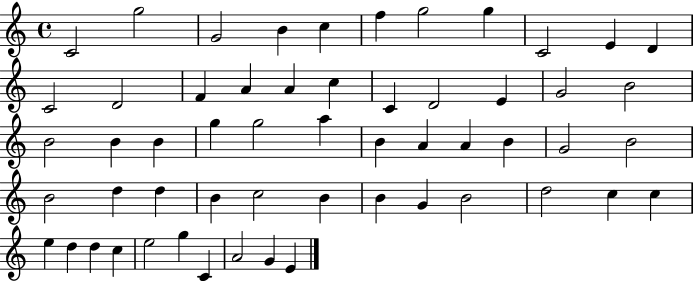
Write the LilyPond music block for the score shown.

{
  \clef treble
  \time 4/4
  \defaultTimeSignature
  \key c \major
  c'2 g''2 | g'2 b'4 c''4 | f''4 g''2 g''4 | c'2 e'4 d'4 | \break c'2 d'2 | f'4 a'4 a'4 c''4 | c'4 d'2 e'4 | g'2 b'2 | \break b'2 b'4 b'4 | g''4 g''2 a''4 | b'4 a'4 a'4 b'4 | g'2 b'2 | \break b'2 d''4 d''4 | b'4 c''2 b'4 | b'4 g'4 b'2 | d''2 c''4 c''4 | \break e''4 d''4 d''4 c''4 | e''2 g''4 c'4 | a'2 g'4 e'4 | \bar "|."
}